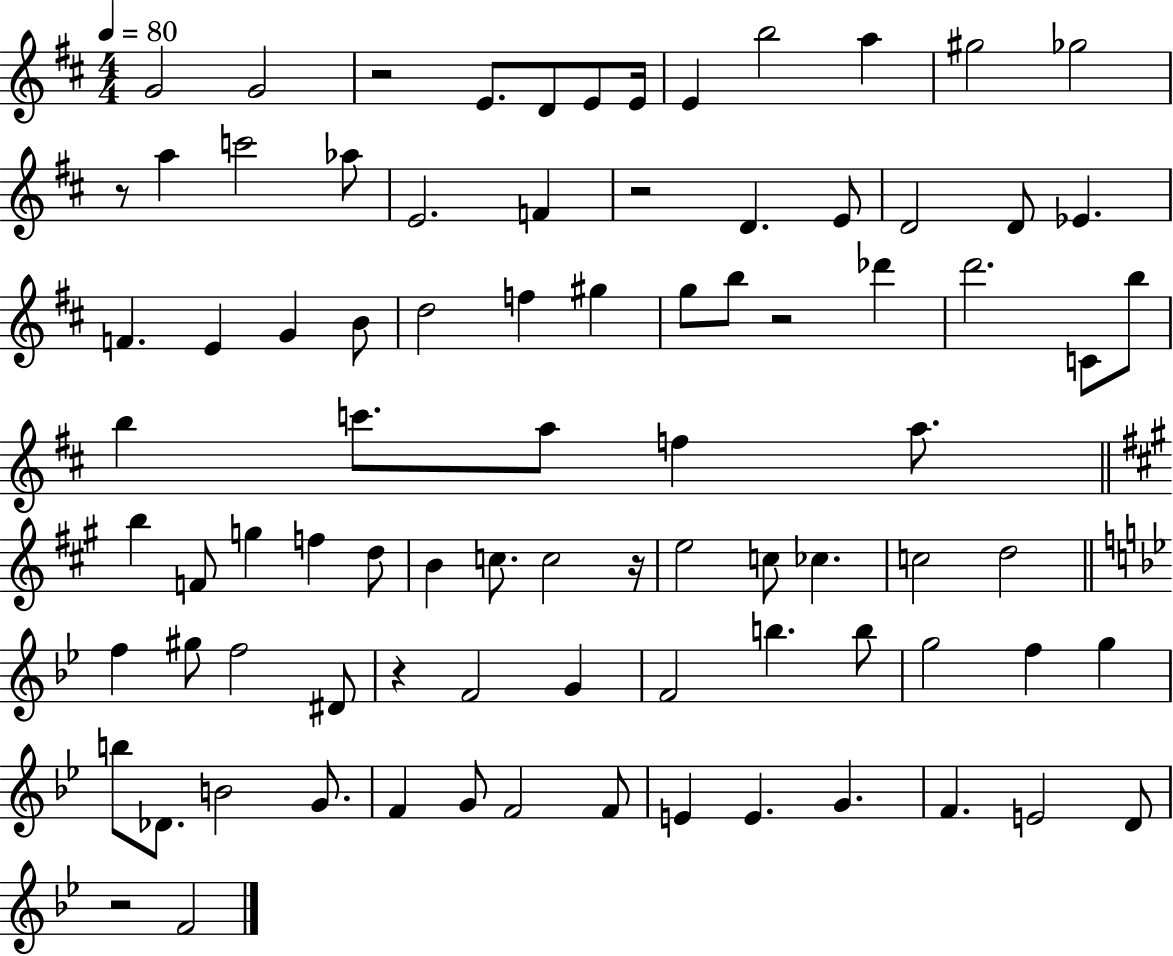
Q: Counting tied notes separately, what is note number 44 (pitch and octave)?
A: D5